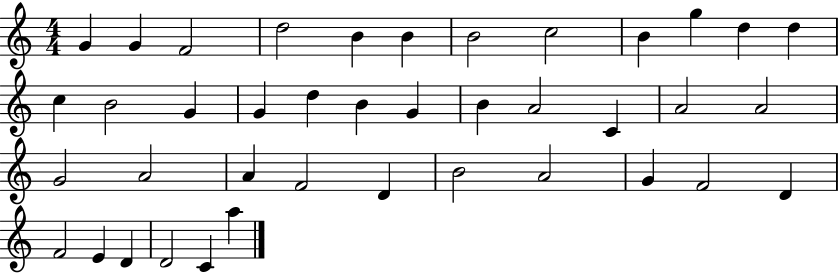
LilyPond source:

{
  \clef treble
  \numericTimeSignature
  \time 4/4
  \key c \major
  g'4 g'4 f'2 | d''2 b'4 b'4 | b'2 c''2 | b'4 g''4 d''4 d''4 | \break c''4 b'2 g'4 | g'4 d''4 b'4 g'4 | b'4 a'2 c'4 | a'2 a'2 | \break g'2 a'2 | a'4 f'2 d'4 | b'2 a'2 | g'4 f'2 d'4 | \break f'2 e'4 d'4 | d'2 c'4 a''4 | \bar "|."
}